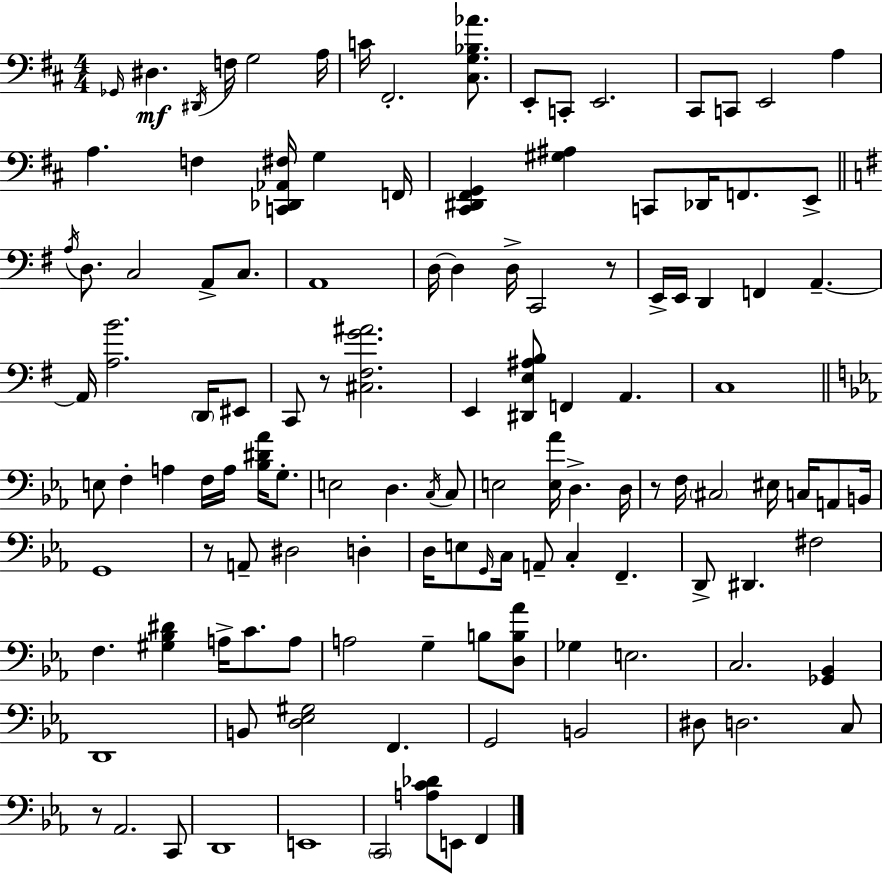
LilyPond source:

{
  \clef bass
  \numericTimeSignature
  \time 4/4
  \key d \major
  \grace { ges,16 }\mf dis4. \acciaccatura { dis,16 } f16 g2 a16 | c'16 fis,2.-. <cis g bes aes'>8. | e,8-. c,8-. e,2. | cis,8 c,8 e,2 a4 | \break a4. f4 <c, des, aes, fis>16 g4 f,16 | <cis, dis, fis, g,>4 <gis ais>4 c,8 des,16 f,8. e,8-> | \bar "||" \break \key e \minor \acciaccatura { a16 } d8. c2 a,8-> c8. | a,1 | d16~ d4 d16-> c,2 r8 | e,16-> e,16 d,4 f,4 a,4.--~ | \break a,16 <a b'>2. \parenthesize d,16 eis,8 | c,8 r8 <cis fis g' ais'>2. | e,4 <dis, e ais b>8 f,4 a,4. | c1 | \break \bar "||" \break \key c \minor e8 f4-. a4 f16 a16 <bes dis' aes'>16 g8.-. | e2 d4. \acciaccatura { c16 } c8 | e2 <e aes'>16 d4.-> d16 | r8 f16 \parenthesize cis2 eis16 c16 a,8 b,16 | \break g,1 | r8 a,8-- dis2 d4-. | d16 e8 \grace { g,16 } c16 a,8-- c4-. f,4.-- | d,8-> dis,4. fis2 | \break f4. <gis bes dis'>4 a16-> c'8. a8 | a2 g4-- b8 <d b aes'>8 | ges4 e2. | c2. <ges, bes,>4 | \break d,1 | b,8 <d ees gis>2 f,4. | g,2 b,2 | dis8 d2. c8 | \break r8 aes,2. c,8 | d,1 | e,1 | \parenthesize c,2 <a c' des'>8 e,8 f,4 | \break \bar "|."
}